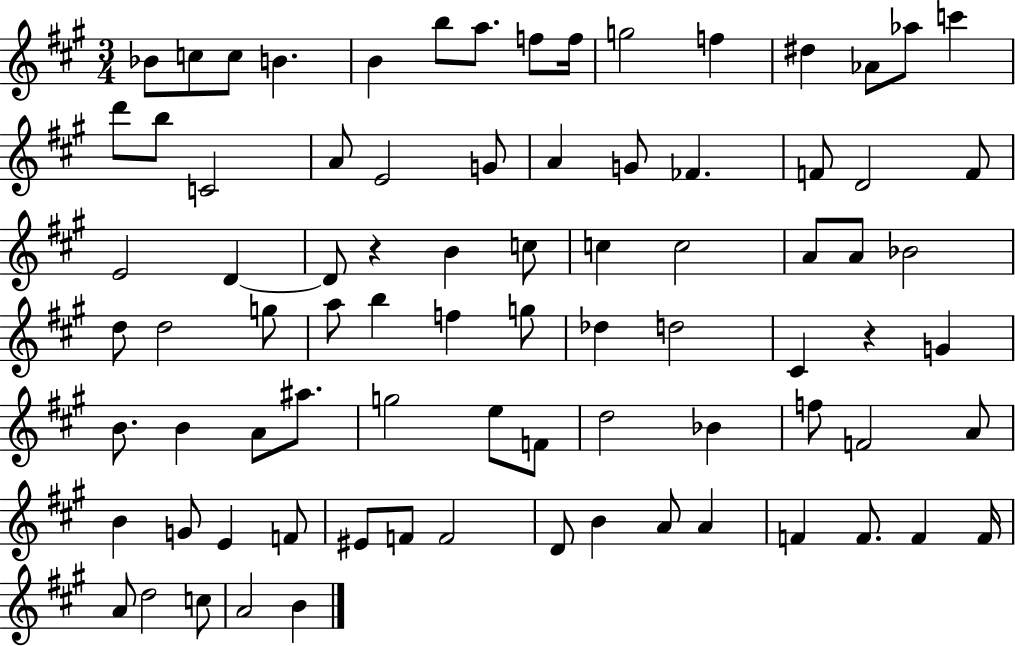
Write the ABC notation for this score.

X:1
T:
M:3/4
L:1/8
K:A
_B =c =c =B3 | B2 b a3/2 =f =f/2 | =g4 =f2 | ^d2 _A _a =c'2 |
d' b =C4 | A E4 =G | A2 =G _F3 | =F D4 =F |
E4 D2- | D z2 B2 =c | =c2 =c4 | A A _B4 |
d d4 =g | a b2 =f2 =g | _d2 =d4 | C2 z2 =G2 |
B3/2 B2 A ^a3/2 | =g4 e =F | d4 _B2 | =f =F4 A |
B2 =G E2 =F | ^E =F =F4 | D B2 A A2 | =F2 =F3/2 =F2 =F/2 |
A d4 =c | A4 B2 |]